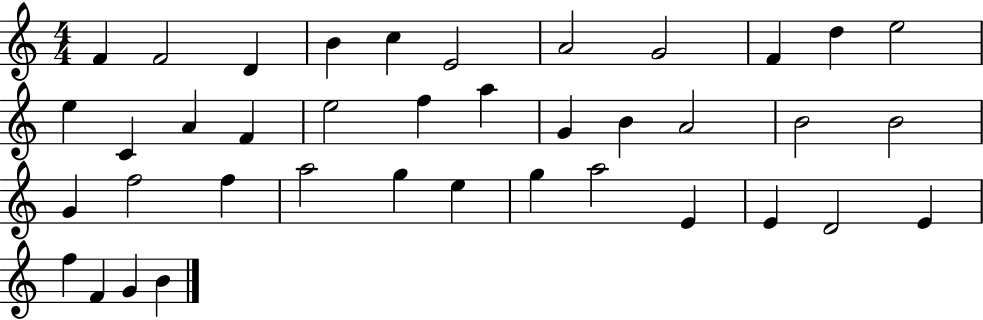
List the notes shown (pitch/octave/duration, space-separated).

F4/q F4/h D4/q B4/q C5/q E4/h A4/h G4/h F4/q D5/q E5/h E5/q C4/q A4/q F4/q E5/h F5/q A5/q G4/q B4/q A4/h B4/h B4/h G4/q F5/h F5/q A5/h G5/q E5/q G5/q A5/h E4/q E4/q D4/h E4/q F5/q F4/q G4/q B4/q